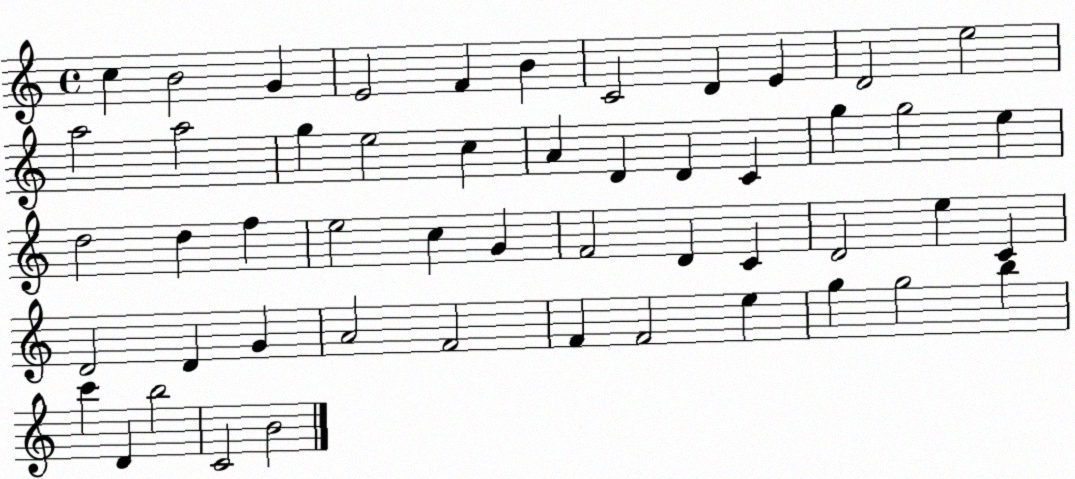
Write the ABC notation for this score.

X:1
T:
M:C
L:1/8
K:C
c2 B4 G2 | E4 F2 B2 | C4 D2 E2 | D4 e4 |
a4 a4 | g2 e4 c2 | A2 D2 D2 C2 | g2 g4 e2 |
d4 d2 f2 | e4 c2 G2 | F4 D2 C2 | D4 e2 C2 |
D4 D2 G2 | A4 F4 | F2 F4 e2 | g2 g4 b2 |
c'2 D2 b4 | C4 B4 |]